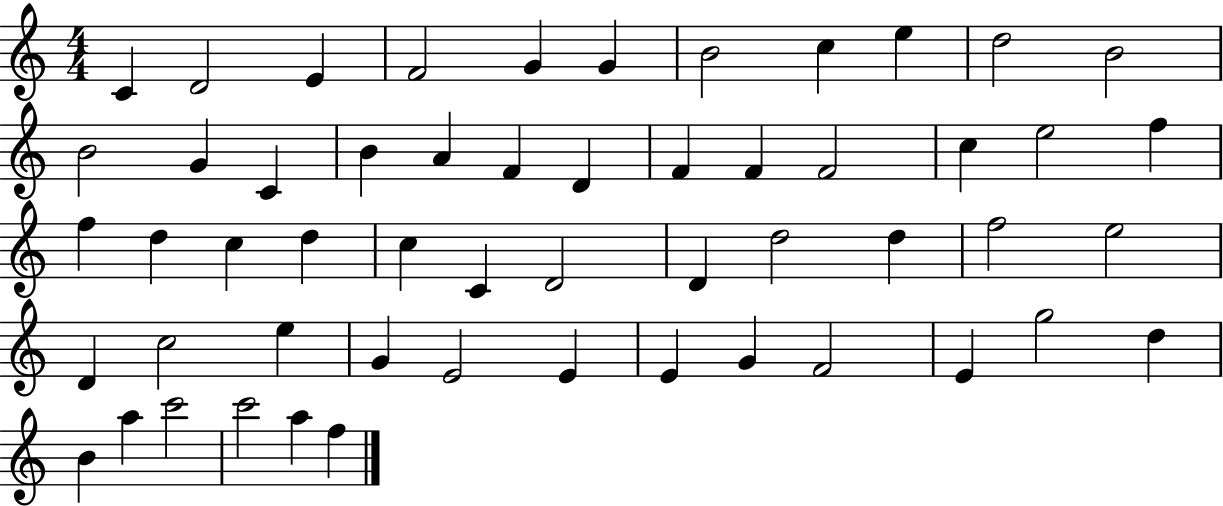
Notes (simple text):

C4/q D4/h E4/q F4/h G4/q G4/q B4/h C5/q E5/q D5/h B4/h B4/h G4/q C4/q B4/q A4/q F4/q D4/q F4/q F4/q F4/h C5/q E5/h F5/q F5/q D5/q C5/q D5/q C5/q C4/q D4/h D4/q D5/h D5/q F5/h E5/h D4/q C5/h E5/q G4/q E4/h E4/q E4/q G4/q F4/h E4/q G5/h D5/q B4/q A5/q C6/h C6/h A5/q F5/q